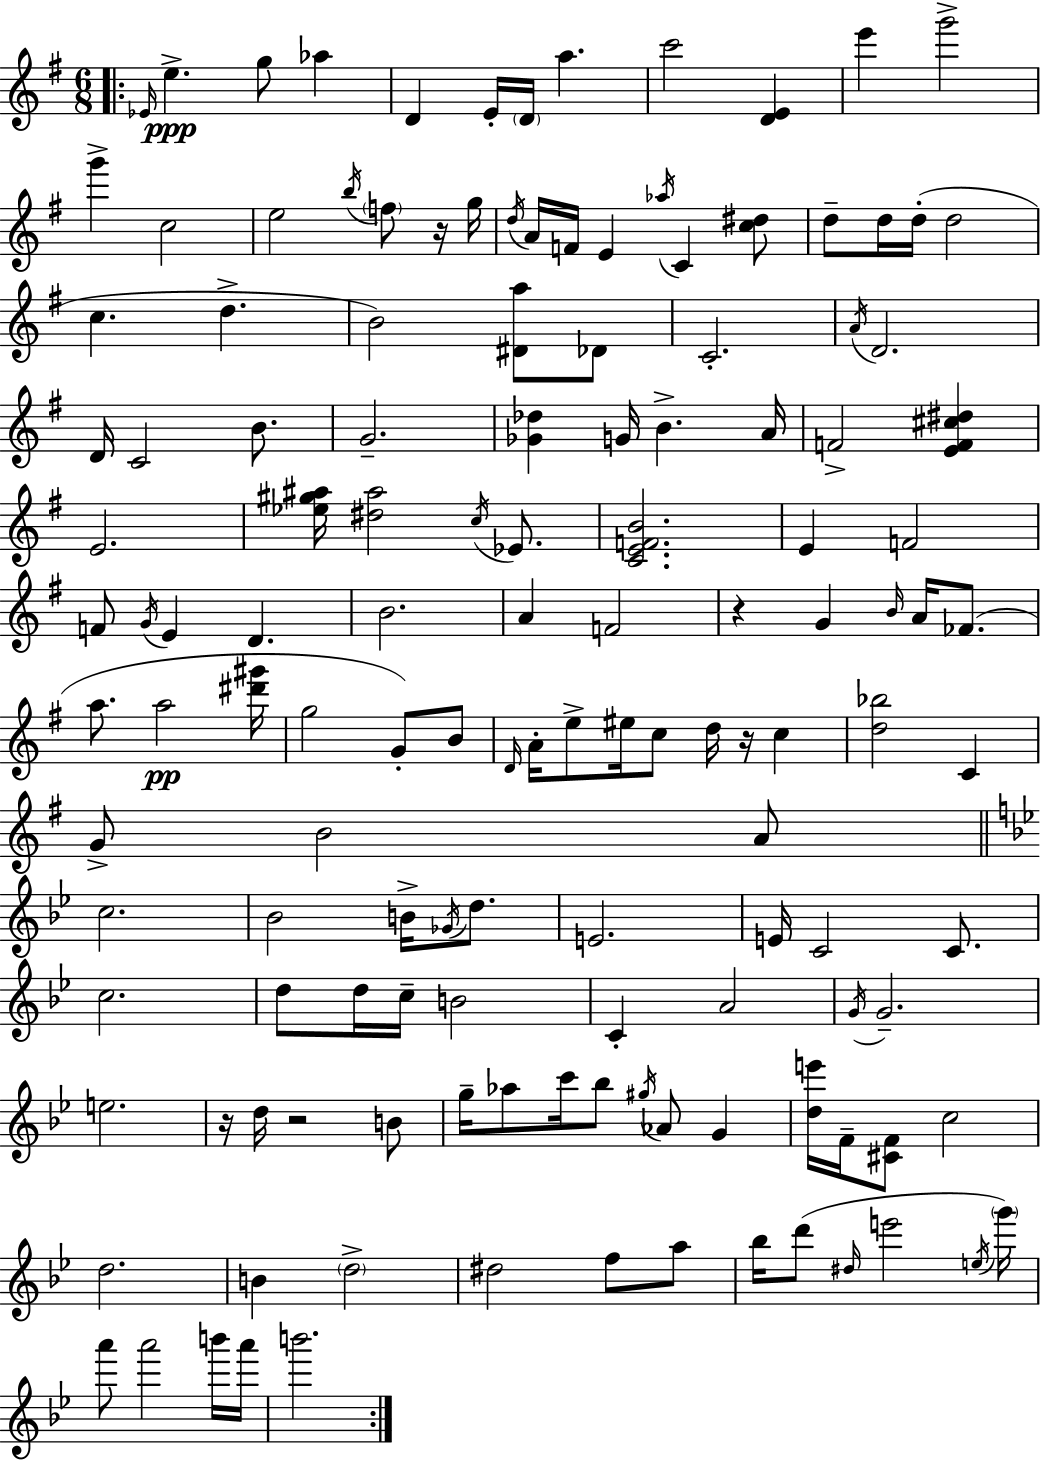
{Eb4/s} E5/q. G5/e Ab5/q D4/q E4/s D4/s A5/q. C6/h [D4,E4]/q E6/q G6/h G6/q C5/h E5/h {B5/s} F5/e R/s G5/s {D5/s} A4/s F4/s E4/q {Ab5/s} C4/q [C5,D#5]/e D5/e D5/s D5/s D5/h C5/q. D5/q. B4/h [D#4,A5]/e Db4/e C4/h. {A4/s} D4/h. D4/s C4/h B4/e. G4/h. [Gb4,Db5]/q G4/s B4/q. A4/s F4/h [E4,F4,C#5,D#5]/q E4/h. [Eb5,G#5,A#5]/s [D#5,A#5]/h {C5/s} Eb4/e. [C4,E4,F4,B4]/h. E4/q F4/h F4/e {G4/s} E4/q D4/q. B4/h. A4/q F4/h R/q G4/q {B4/s} A4/s Fb4/e. A5/e. A5/h [D#6,G#6]/s G5/h G4/e B4/e {D4/s} A4/s E5/e E#5/s C5/e D5/s R/s C5/q [D5,Bb5]/h C4/q G4/e B4/h A4/e C5/h. Bb4/h B4/s {Gb4/s} D5/e. E4/h. E4/s C4/h C4/e. C5/h. D5/e D5/s C5/s B4/h C4/q A4/h {G4/s} G4/h. E5/h. R/s D5/s R/h B4/e G5/s Ab5/e C6/s Bb5/e {G#5/s} Ab4/e G4/q [D5,E6]/s F4/s [C#4,F4]/e C5/h D5/h. B4/q D5/h D#5/h F5/e A5/e Bb5/s D6/e {D#5/s} E6/h {E5/s} G6/s A6/e A6/h B6/s A6/s B6/h.